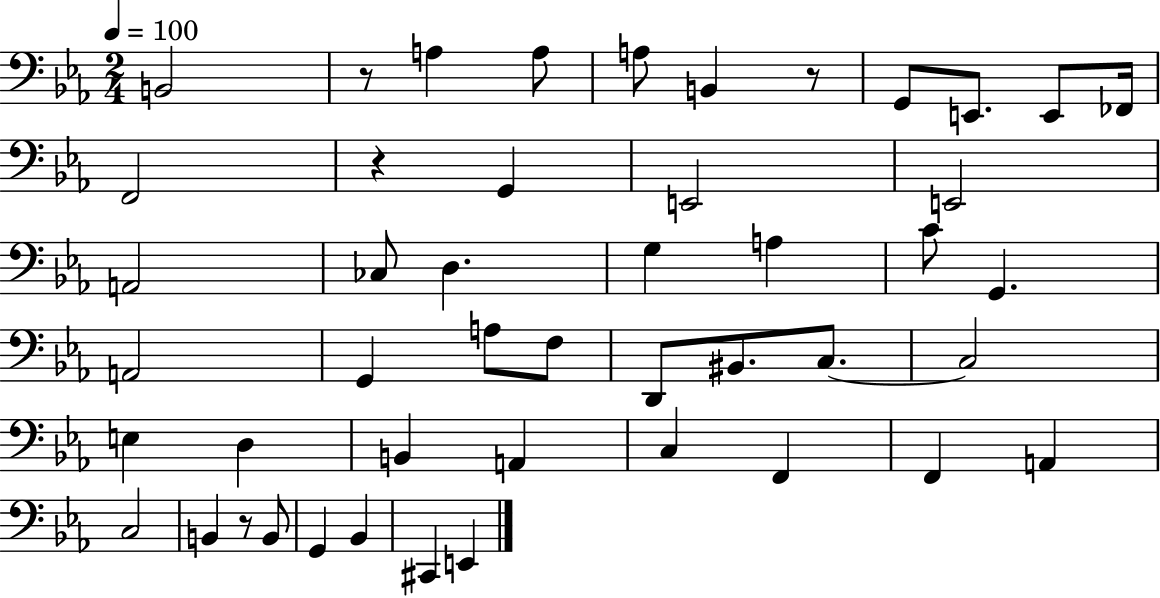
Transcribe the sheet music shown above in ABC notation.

X:1
T:
M:2/4
L:1/8
Q:1/4=100
K:Eb clef=bass
=B,,4 | z =A,2 =A, | =A, =B,,2 z | G,, =E,,3/2 =E,, _F,,/2 |
F,,4 | z2 G,,2 | =E,,4 | =E,,4 |
=A,,4 | _C, D,3 | G,2 =A,2 | C G,,3 |
=A,,4 | G,,2 =A, F, | D,, ^B,,3/2 C,3/2- | C,4 |
=E,2 D,2 | =B,,2 =A,,2 | C,2 F,,2 | F,,2 =A,,2 |
C,4 | =B,,2 z =B,, | G,,2 B,,2 | ^C,,2 =E,,2 |]